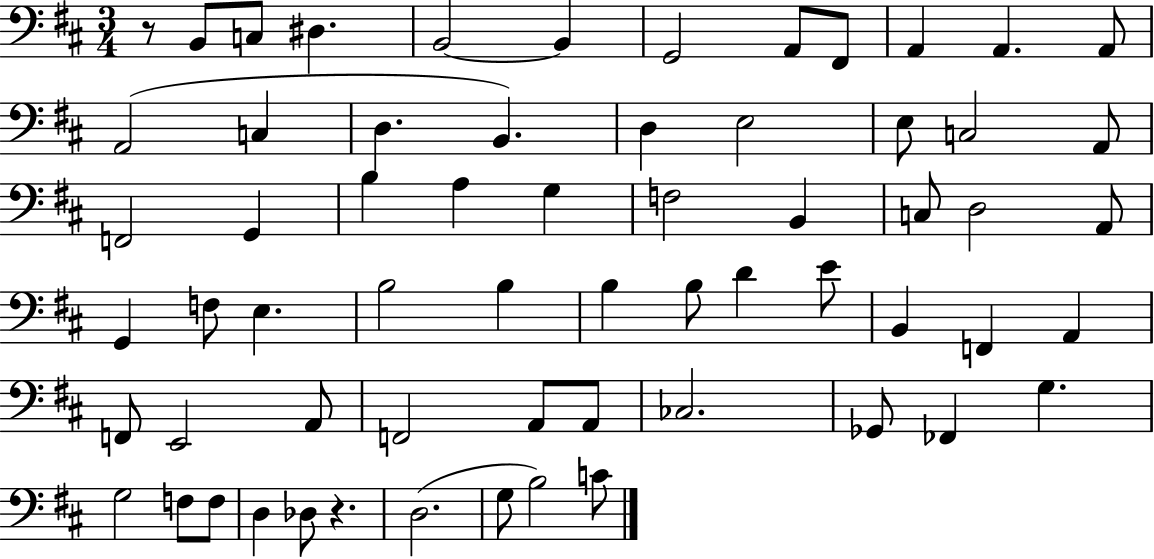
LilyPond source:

{
  \clef bass
  \numericTimeSignature
  \time 3/4
  \key d \major
  r8 b,8 c8 dis4. | b,2~ b,4 | g,2 a,8 fis,8 | a,4 a,4. a,8 | \break a,2( c4 | d4. b,4.) | d4 e2 | e8 c2 a,8 | \break f,2 g,4 | b4 a4 g4 | f2 b,4 | c8 d2 a,8 | \break g,4 f8 e4. | b2 b4 | b4 b8 d'4 e'8 | b,4 f,4 a,4 | \break f,8 e,2 a,8 | f,2 a,8 a,8 | ces2. | ges,8 fes,4 g4. | \break g2 f8 f8 | d4 des8 r4. | d2.( | g8 b2) c'8 | \break \bar "|."
}